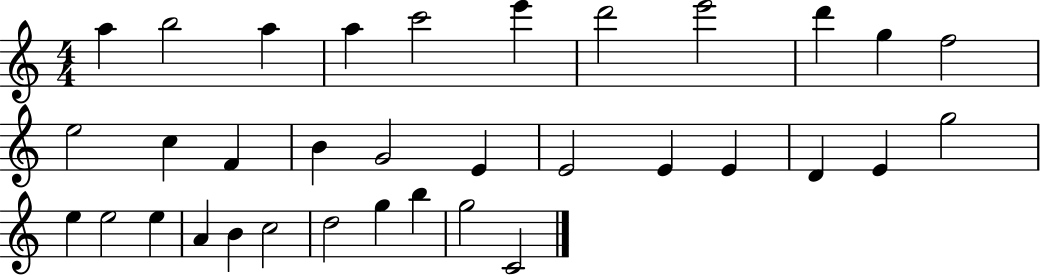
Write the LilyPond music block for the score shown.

{
  \clef treble
  \numericTimeSignature
  \time 4/4
  \key c \major
  a''4 b''2 a''4 | a''4 c'''2 e'''4 | d'''2 e'''2 | d'''4 g''4 f''2 | \break e''2 c''4 f'4 | b'4 g'2 e'4 | e'2 e'4 e'4 | d'4 e'4 g''2 | \break e''4 e''2 e''4 | a'4 b'4 c''2 | d''2 g''4 b''4 | g''2 c'2 | \break \bar "|."
}